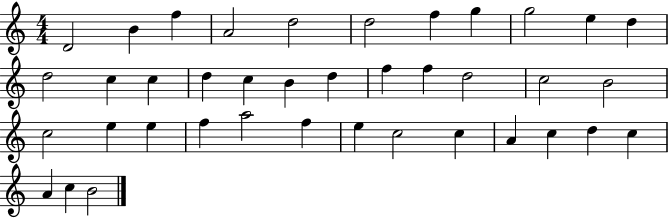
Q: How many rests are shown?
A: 0